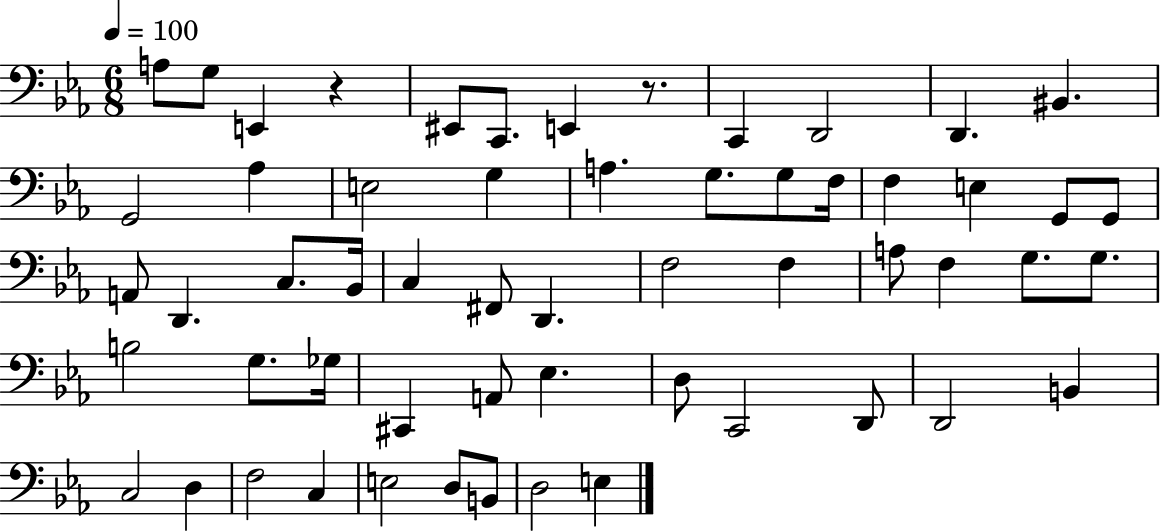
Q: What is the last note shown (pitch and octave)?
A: E3